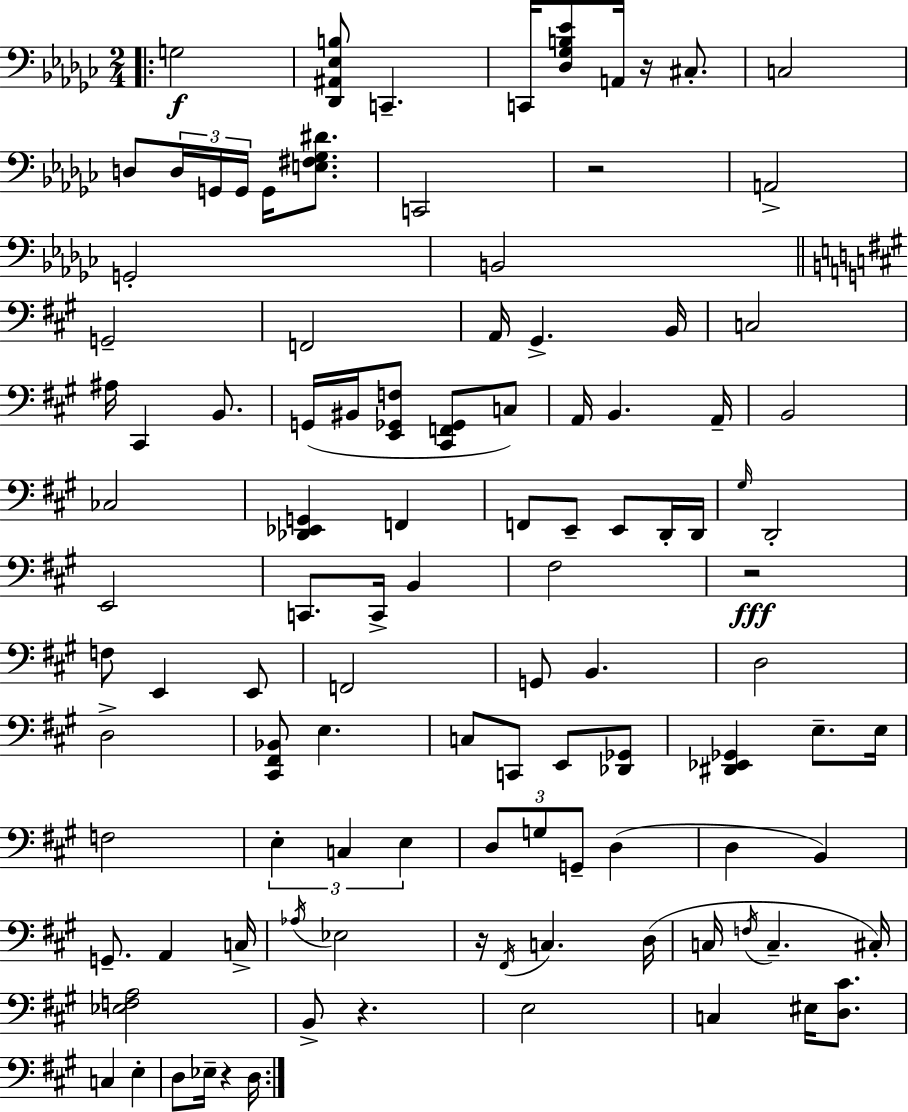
{
  \clef bass
  \numericTimeSignature
  \time 2/4
  \key ees \minor
  \repeat volta 2 { \bar ".|:" g2\f | <des, ais, ees b>8 c,4.-- | c,16 <des ges b ees'>8 a,16 r16 cis8.-. | c2 | \break d8 \tuplet 3/2 { d16 g,16 g,16 } g,16 <e fis ges dis'>8. | c,2 | r2 | a,2-> | \break g,2-. | b,2 | \bar "||" \break \key a \major g,2-- | f,2 | a,16 gis,4.-> b,16 | c2 | \break ais16 cis,4 b,8. | g,16( bis,16 <e, ges, f>8 <cis, f, ges,>8 c8) | a,16 b,4. a,16-- | b,2 | \break ces2 | <des, ees, g,>4 f,4 | f,8 e,8-- e,8 d,16-. d,16 | \grace { gis16 } d,2-. | \break e,2 | c,8. c,16-> b,4 | fis2 | r2\fff | \break f8 e,4 e,8 | f,2 | g,8 b,4. | d2 | \break d2-> | <cis, fis, bes,>8 e4. | c8 c,8 e,8 <des, ges,>8 | <dis, ees, ges,>4 e8.-- e16 | \break f2 | \tuplet 3/2 { e4-. c4 e4 } | \tuplet 3/2 { d8 g8 g,8-- } d4( | d4 b,4) | \break g,8.-- a,4 c16-> | \acciaccatura { aes16 } ees2 | r16 \acciaccatura { fis,16 } c4. d16( | c16 \acciaccatura { f16 } c4.-- cis16-.) | \break <ees f a>2 | b,8-> r4. | e2 | c4 eis16 <d cis'>8. | \break c4 e4-. | d8 ees16-- r4 d16 | }
}